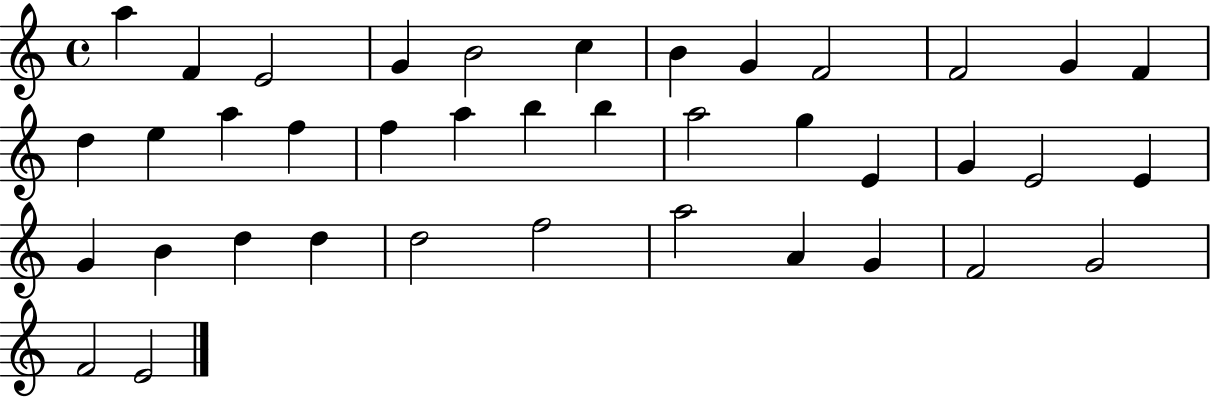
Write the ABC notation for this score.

X:1
T:
M:C
L:1/8
K:C
a2 F2 E4 | G2 B4 c2 | B2 G2 F4 | F4 G2 F2 |
d2 e2 a2 f2 | f2 a2 b2 b2 | a4 g2 E2 | G2 E4 E2 |
G2 B2 d2 d2 | d4 f4 | a4 A2 G2 | F4 G4 |
F4 E4 |]